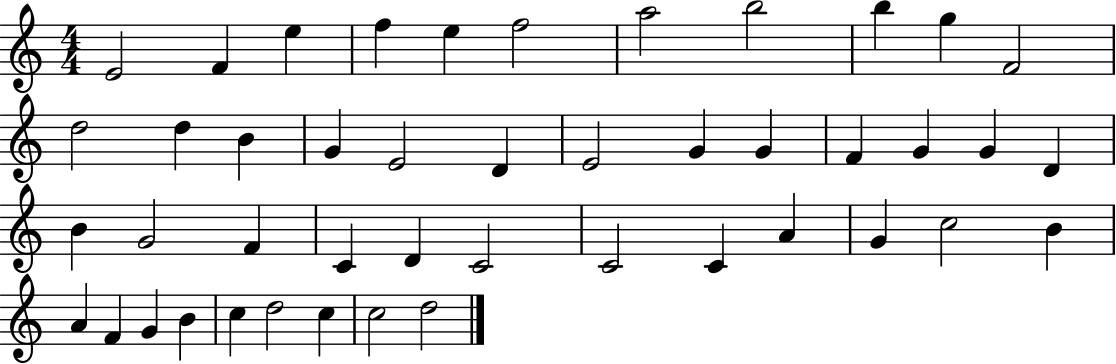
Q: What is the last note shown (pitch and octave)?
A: D5